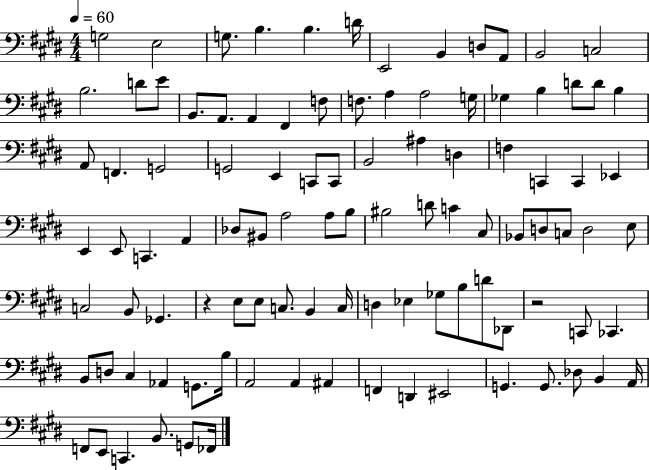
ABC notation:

X:1
T:
M:4/4
L:1/8
Q:1/4=60
K:E clef=bass
=G,4 E,4 | =G,3/2 B,3 B,3 =D/2 | E,,4 B,,2 =D, A,, | B,,4 =C,4 |
B,6 =D E | B,,3/2 A,,3/2 A,,2 F,,2 =F, | =F,3/2 A,2 A,4 =G,/2 | _G,2 B,2 =D =D B,2 |
A,, =F,,3 =G,,4 | =G,,4 E,,2 =C,, =C,, | B,,4 ^A,2 =D,2 | =F,2 =C,,2 =C,,2 _E,,2 |
E,,2 E,, =C,,3 A,,2 | _D, ^B,, A,4 A, =B, | ^B,4 =D =C2 ^C, | _B,, =D, =C, =D,4 E, |
=C,4 B,, _G,,3 | z2 E, E, =C,3/2 B,,2 =C,/2 | =D,2 _E,2 _G, B, =D _D,, | z4 =C,, _C,,3 |
B,, =D, C,2 _A,,2 =G,,3/2 B,/2 | A,,4 A,,2 ^A,,2 | =F,,2 =D,,2 ^E,,4 | =G,,3 =G,,3/2 _D, B,,2 A,,/2 |
=F,, E,, =C,,3 B,,3/2 =G,, _F,,/2 |]